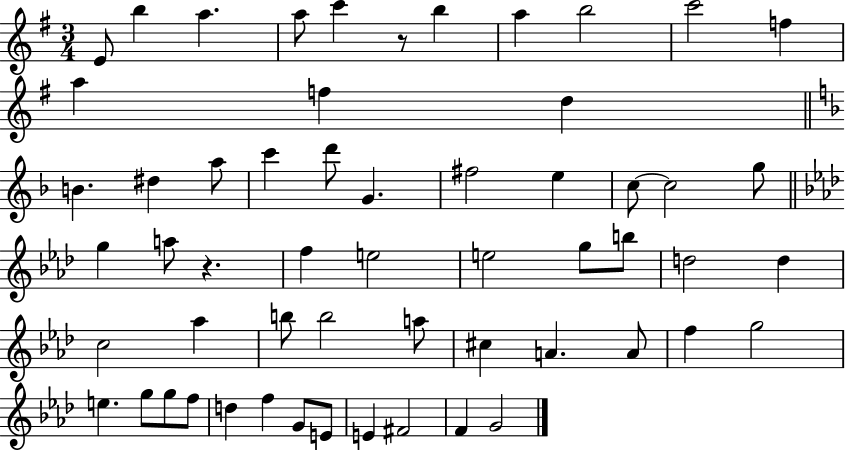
X:1
T:
M:3/4
L:1/8
K:G
E b2 a3 | a c'2 z b2 | a2 b4 | c'4 =f2 |
a2 =f2 d2 ||
K:F
=B3 ^d2 a | c'2 d' G3 | ^f4 e2 | c- c4 g ||
K:Ab
g2 =a z3 | f2 =e4 | =e4 g =b | =d4 =d2 |
c4 a2 | =b =b4 =a | ^c2 =A3 =A | f2 g4 |
=e3 g g f | =d2 f2 G =E | =E2 ^F4 | F2 G4 |]